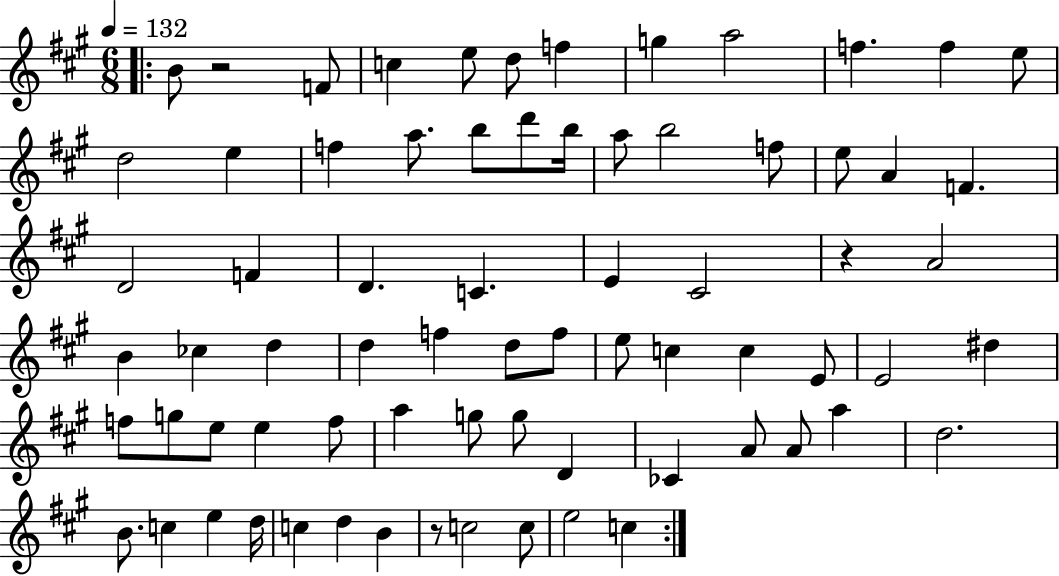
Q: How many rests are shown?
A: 3